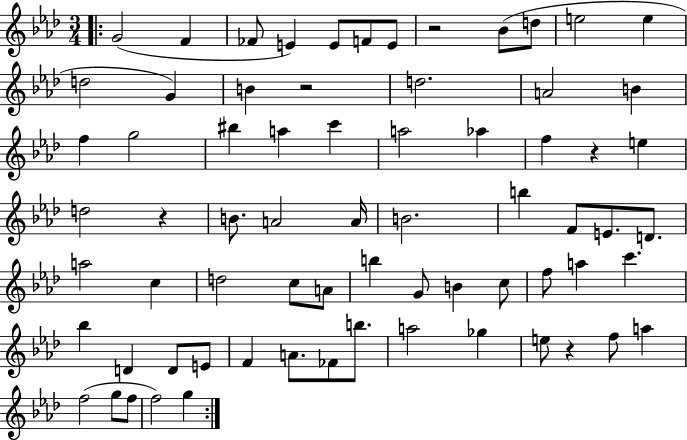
G4/h F4/q Fb4/e E4/q E4/e F4/e E4/e R/h Bb4/e D5/e E5/h E5/q D5/h G4/q B4/q R/h D5/h. A4/h B4/q F5/q G5/h B#5/q A5/q C6/q A5/h Ab5/q F5/q R/q E5/q D5/h R/q B4/e. A4/h A4/s B4/h. B5/q F4/e E4/e. D4/e. A5/h C5/q D5/h C5/e A4/e B5/q G4/e B4/q C5/e F5/e A5/q C6/q. Bb5/q D4/q D4/e E4/e F4/q A4/e. Fb4/e B5/e. A5/h Gb5/q E5/e R/q F5/e A5/q F5/h G5/e F5/e F5/h G5/q